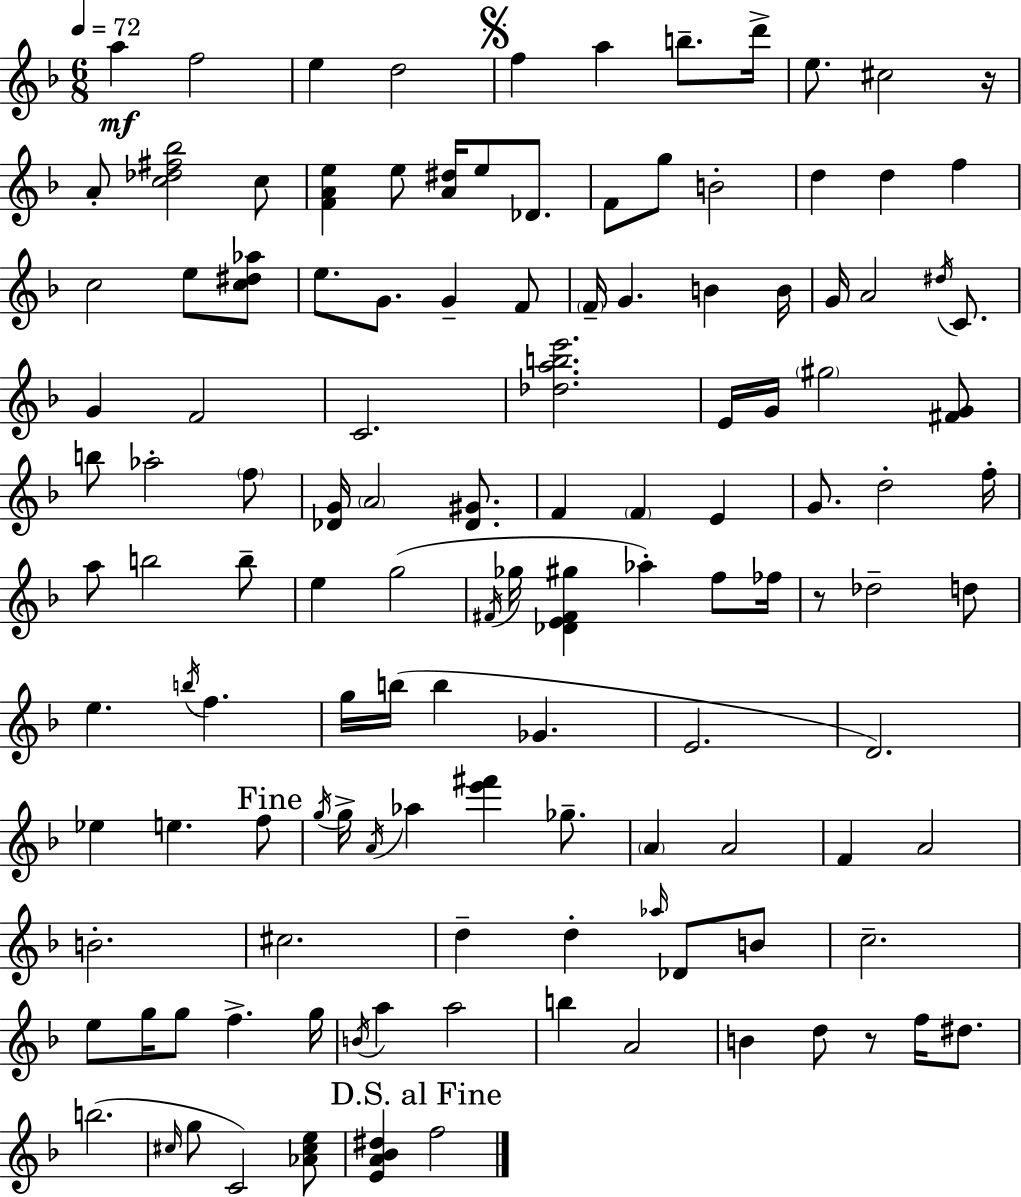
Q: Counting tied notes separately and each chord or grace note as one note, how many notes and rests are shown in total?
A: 126